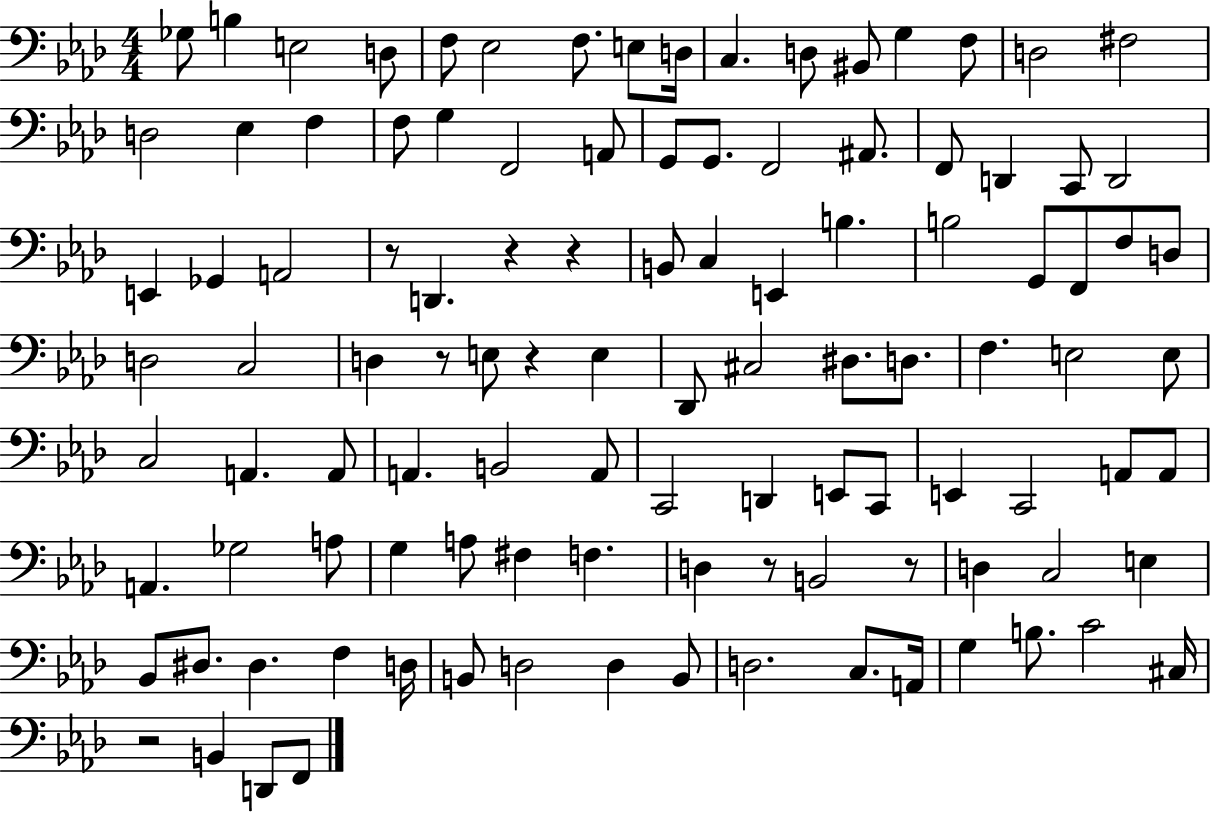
Gb3/e B3/q E3/h D3/e F3/e Eb3/h F3/e. E3/e D3/s C3/q. D3/e B#2/e G3/q F3/e D3/h F#3/h D3/h Eb3/q F3/q F3/e G3/q F2/h A2/e G2/e G2/e. F2/h A#2/e. F2/e D2/q C2/e D2/h E2/q Gb2/q A2/h R/e D2/q. R/q R/q B2/e C3/q E2/q B3/q. B3/h G2/e F2/e F3/e D3/e D3/h C3/h D3/q R/e E3/e R/q E3/q Db2/e C#3/h D#3/e. D3/e. F3/q. E3/h E3/e C3/h A2/q. A2/e A2/q. B2/h A2/e C2/h D2/q E2/e C2/e E2/q C2/h A2/e A2/e A2/q. Gb3/h A3/e G3/q A3/e F#3/q F3/q. D3/q R/e B2/h R/e D3/q C3/h E3/q Bb2/e D#3/e. D#3/q. F3/q D3/s B2/e D3/h D3/q B2/e D3/h. C3/e. A2/s G3/q B3/e. C4/h C#3/s R/h B2/q D2/e F2/e